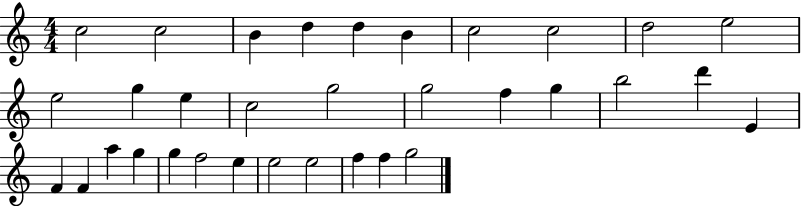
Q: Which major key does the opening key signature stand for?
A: C major